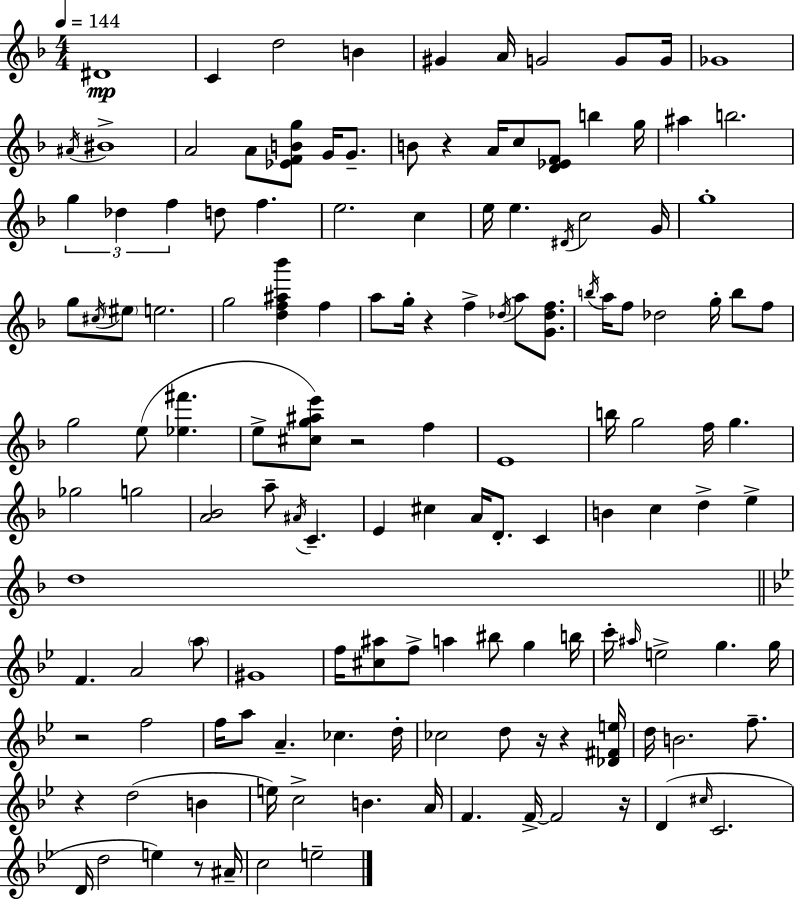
D#4/w C4/q D5/h B4/q G#4/q A4/s G4/h G4/e G4/s Gb4/w {A#4/s} B#4/w A4/h A4/e [Eb4,F4,B4,G5]/e G4/s G4/e. B4/e R/q A4/s C5/e [D4,Eb4,F4]/e B5/q G5/s A#5/q B5/h. 3(G5/q Db5/q F5/q) D5/e F5/q. E5/h. C5/q E5/s E5/q. {D#4/s} C5/h G4/s G5/w G5/e {C#5/s} E#5/e E5/h. G5/h [D5,F5,A#5,Bb6]/q F5/q A5/e G5/s R/q F5/q {Db5/s} A5/e [G4,Db5,F5]/e. {B5/s} A5/s F5/e Db5/h G5/s B5/e F5/e G5/h E5/e [Eb5,F#6]/q. E5/e [C#5,G5,A#5,E6]/e R/h F5/q E4/w B5/s G5/h F5/s G5/q. Gb5/h G5/h [A4,Bb4]/h A5/e {A#4/s} C4/q. E4/q C#5/q A4/s D4/e. C4/q B4/q C5/q D5/q E5/q D5/w F4/q. A4/h A5/e G#4/w F5/s [C#5,A#5]/e F5/e A5/q B#5/e G5/q B5/s C6/s {A#5/s} E5/h G5/q. G5/s R/h F5/h F5/s A5/e A4/q. Cb5/q. D5/s Cb5/h D5/e R/s R/q [Db4,F#4,E5]/s D5/s B4/h. F5/e. R/q D5/h B4/q E5/s C5/h B4/q. A4/s F4/q. F4/s F4/h R/s D4/q {C#5/s} C4/h. D4/s D5/h E5/q R/e A#4/s C5/h E5/h